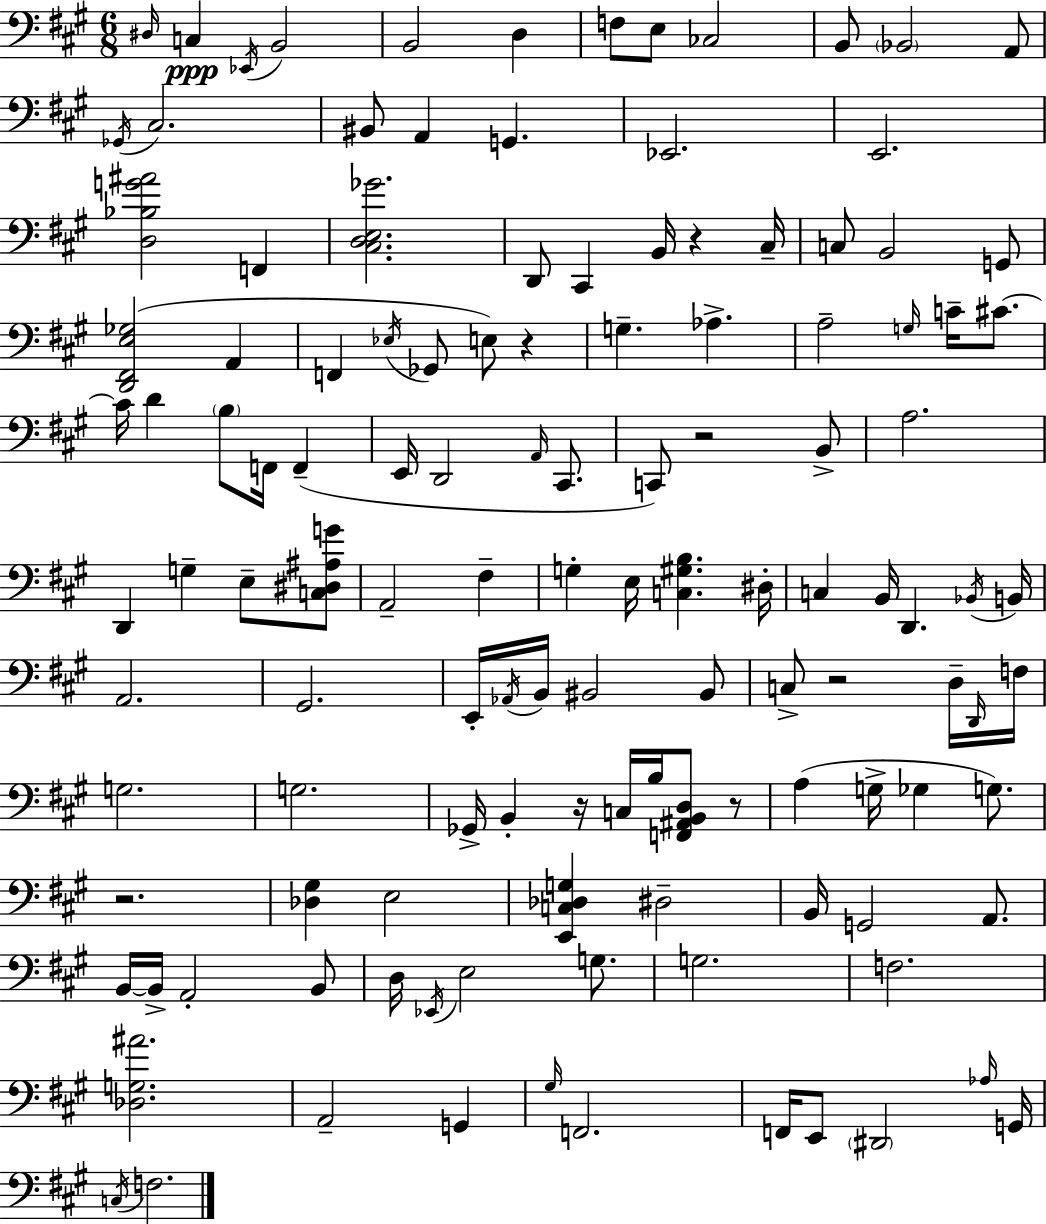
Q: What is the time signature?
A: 6/8